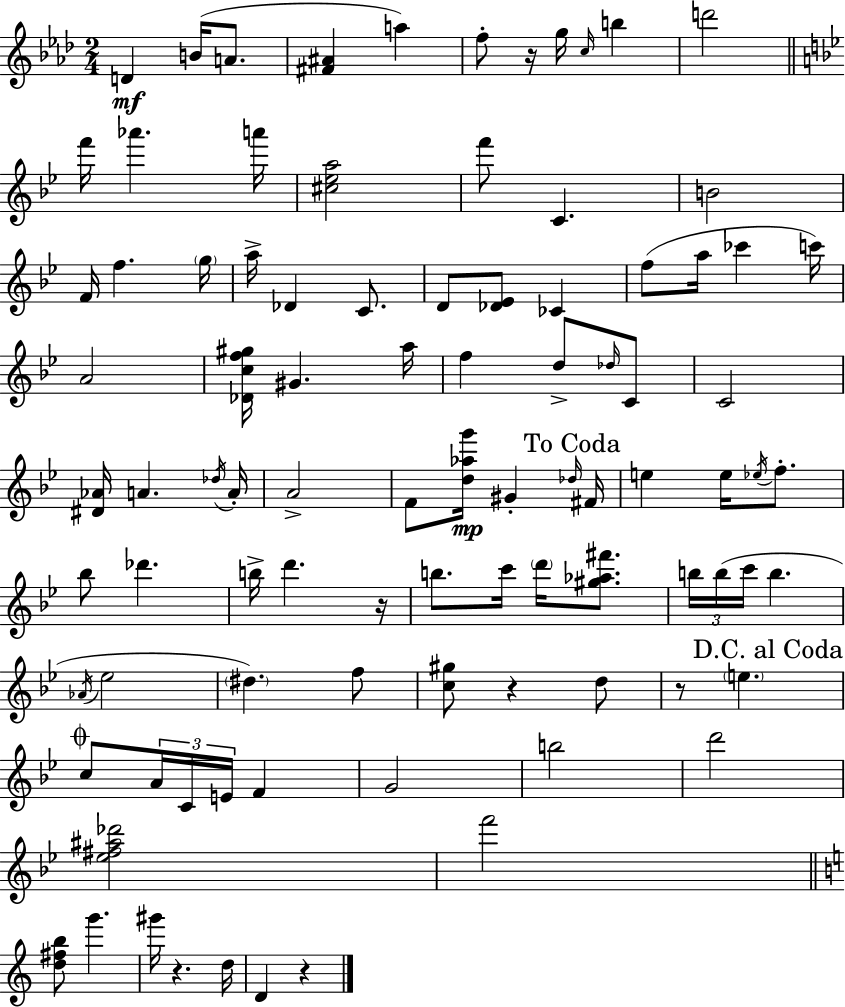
{
  \clef treble
  \numericTimeSignature
  \time 2/4
  \key aes \major
  d'4\mf b'16( a'8. | <fis' ais'>4 a''4) | f''8-. r16 g''16 \grace { c''16 } b''4 | d'''2 | \break \bar "||" \break \key bes \major f'''16 aes'''4. a'''16 | <cis'' ees'' a''>2 | f'''8 c'4. | b'2 | \break f'16 f''4. \parenthesize g''16 | a''16-> des'4 c'8. | d'8 <des' ees'>8 ces'4 | f''8( a''16 ces'''4 c'''16) | \break a'2 | <des' c'' f'' gis''>16 gis'4. a''16 | f''4 d''8-> \grace { des''16 } c'8 | c'2 | \break <dis' aes'>16 a'4. \acciaccatura { des''16 } a'16-. | a'2-> | f'8 <d'' aes'' g'''>16\mp gis'4-. \grace { des''16 } fis'16 | \once \override Score.RehearsalMark.break-visibility = #begin-of-line-invisible \once \override Score.RehearsalMark.self-alignment-X = #RIGHT \mark "To Coda" e''4 e''16 \acciaccatura { ees''16 } f''8.-. | \break bes''8 des'''4. | b''16-> d'''4. r16 | b''8. c'''16 \parenthesize d'''16 <gis'' aes'' fis'''>8. | \tuplet 3/2 { b''16 b''16( c'''16 } b''4. | \break \acciaccatura { aes'16 } ees''2 | \parenthesize dis''4.) f''8 | <c'' gis''>8 r4 d''8 | r8 \parenthesize e''4. | \break \once \override Score.RehearsalMark.break-visibility = #begin-of-line-invisible \once \override Score.RehearsalMark.self-alignment-X = #RIGHT \mark "D.C. al Coda" <>^\markup { \musicglyph "scripts.coda" } c''8 \tuplet 3/2 { a'16 c'16 e'16 } f'4 | g'2 | b''2 | d'''2 | \break <ees'' fis'' ais'' des'''>2 | f'''2 | \bar "||" \break \key c \major <d'' fis'' b''>8 g'''4. | gis'''16 r4. d''16 | d'4 r4 | \bar "|."
}